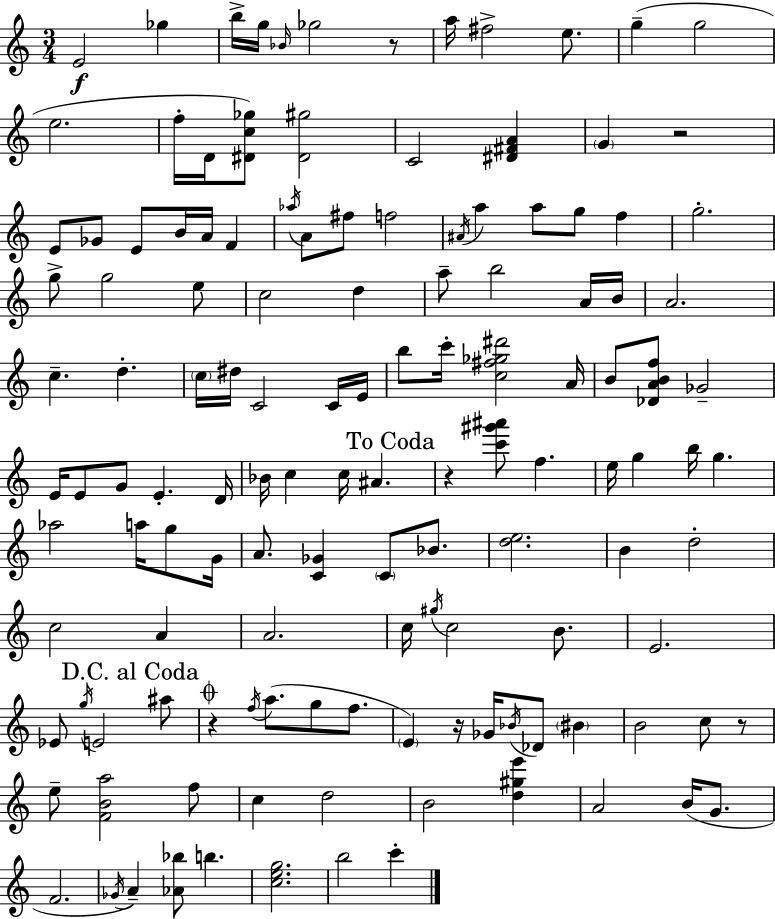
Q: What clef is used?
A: treble